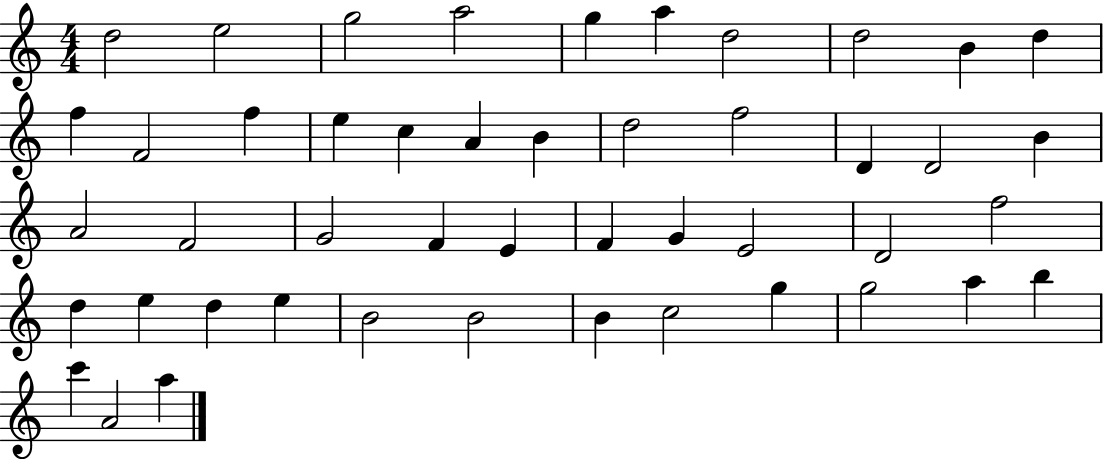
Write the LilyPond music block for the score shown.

{
  \clef treble
  \numericTimeSignature
  \time 4/4
  \key c \major
  d''2 e''2 | g''2 a''2 | g''4 a''4 d''2 | d''2 b'4 d''4 | \break f''4 f'2 f''4 | e''4 c''4 a'4 b'4 | d''2 f''2 | d'4 d'2 b'4 | \break a'2 f'2 | g'2 f'4 e'4 | f'4 g'4 e'2 | d'2 f''2 | \break d''4 e''4 d''4 e''4 | b'2 b'2 | b'4 c''2 g''4 | g''2 a''4 b''4 | \break c'''4 a'2 a''4 | \bar "|."
}